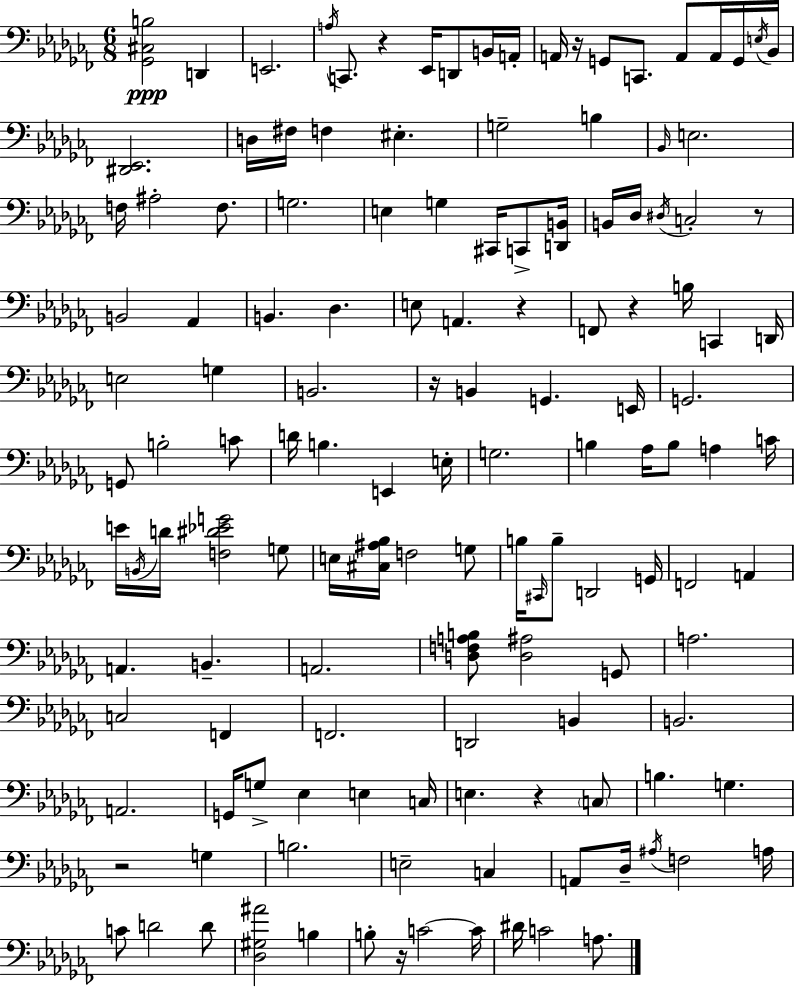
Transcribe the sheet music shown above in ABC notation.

X:1
T:
M:6/8
L:1/8
K:Abm clef=bass
!ppp![G,,^C,=B,]4 =D,,2 | =E,,6 | {/=A,/2} =C,,3/2 z2 E,,/2 =D,, =B,,/2 .=A,,/2 | =A,,/2 z/2 =G,, =C,,3/2 =A,, =A,,/2 =G,,/2 {/=E,/2} B,,/2 |
[^D,,E,,]6 | =D,/2 ^F,/2 =F,2 .^E,3 | !tenuto!=G,4 =B,2 | {B,,/2} =E,6 |
=F,/2 .^A,4 =F,3/2 | =G,6 | =E,2 =G,2 ^C,,/2 !accent!=C,, [=D,,=B,,]/2 | =B,,/2 D,/2 {/^D,/2} .=C,4 z |
=B,,4 A,,2 | =B,,3 D,3 | =E, =A,,3 z2 | =F,, z2 =B,/2 =C,,2 =D,,/2 |
=E,4 =G,2 | =B,,6 | z/2 =B,,2 =G,,3 =E,,/2 | =G,,6 |
=G,, .=B,4 =C | =D/2 =B,3 =E,,2 .=E,/2 | =G,6 | =B,2 A,/2 =B, =A,2 =C/2 |
=E/2 {/=B,,/2} =D/2 [=F,^D_E=G]4 =G, | =E,/2 [^C,^A,B,]/2 =F,4 =G, | =B,/2 {^C,,/2} !tenuto!=B, =D,,4 =G,,/2 | =F,,4 =A,,2 |
=A,,3 !tenuto!=B,,3 | =A,,6 | [=D,=F,=A,=B,] [=D,^A,]4 =G,, | =A,6 |
=C,4 =F,,2 | =F,,6 | =D,,4 =B,,2 | =B,,6 |
=A,,6 | =G,,/2 !accent!=G, E,2 =E,2 =C,/2 | =E,3 z2 =C, | =B,3 =G,3 |
z4 =G,2 | =B,6 | !tenuto!=E,4 =C,2 | =A,, !tenuto!D,/2 {/^A,/2} =F,4 =A,/2 |
=C =D4 =D | [D,^G,^A]4 =B,2 | .=B, z/2 =C4- =C/2 | ^D/2 =C4 =A,3/2 |]